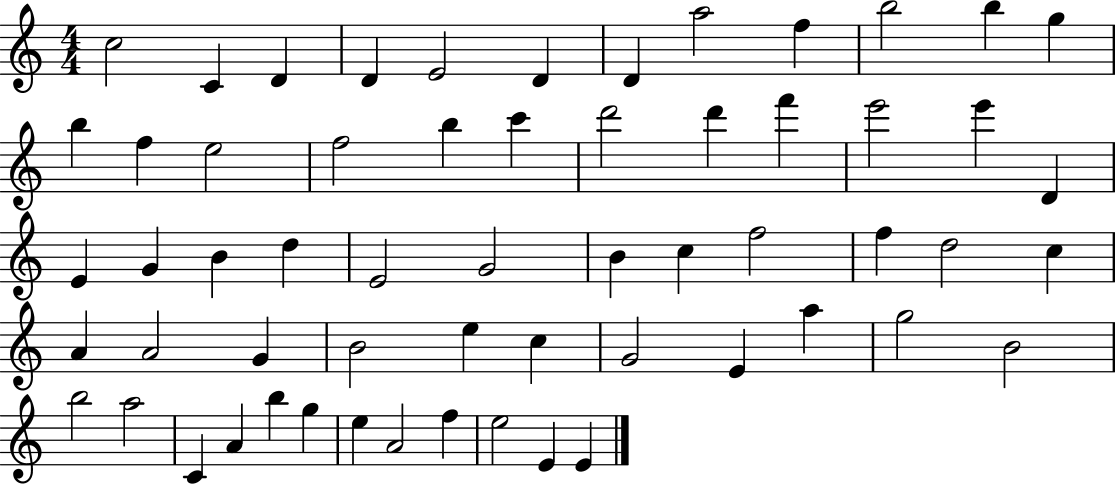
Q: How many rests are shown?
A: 0